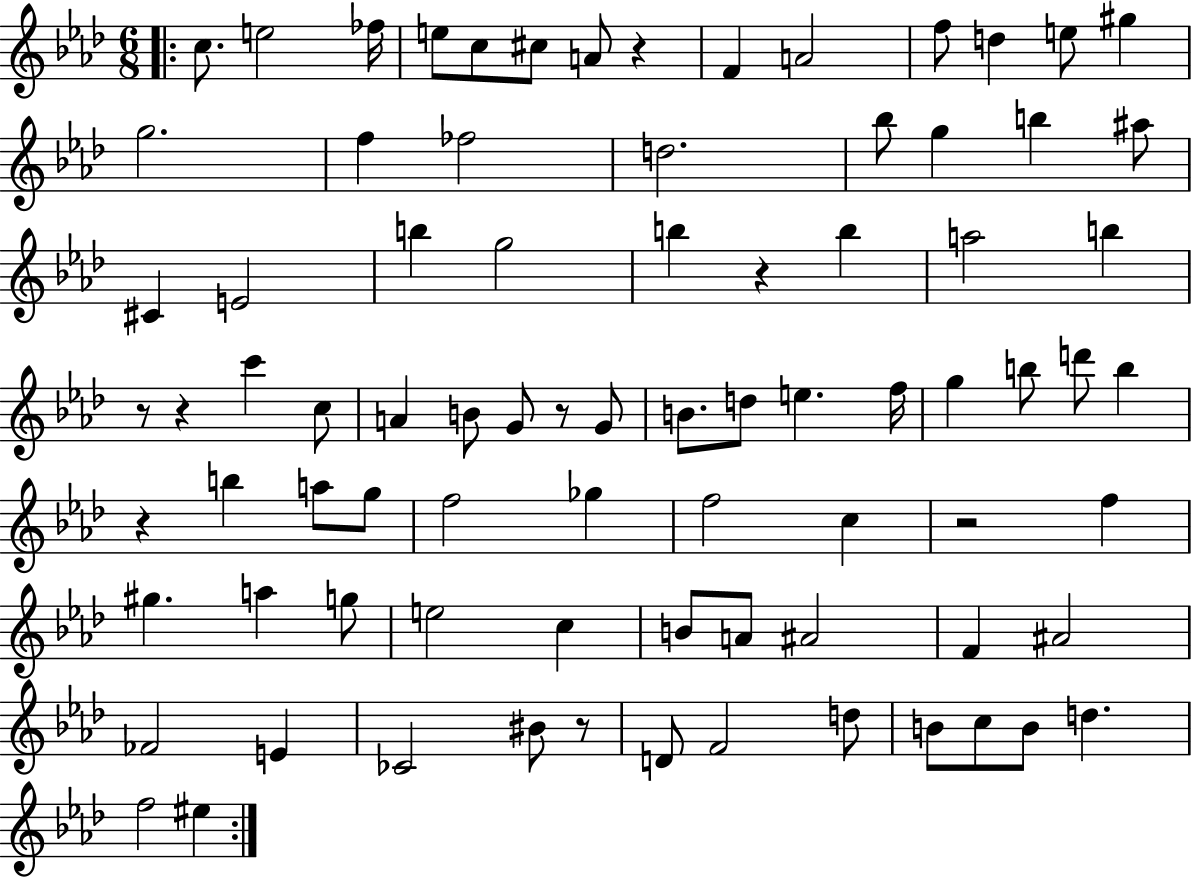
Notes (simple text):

C5/e. E5/h Fb5/s E5/e C5/e C#5/e A4/e R/q F4/q A4/h F5/e D5/q E5/e G#5/q G5/h. F5/q Fb5/h D5/h. Bb5/e G5/q B5/q A#5/e C#4/q E4/h B5/q G5/h B5/q R/q B5/q A5/h B5/q R/e R/q C6/q C5/e A4/q B4/e G4/e R/e G4/e B4/e. D5/e E5/q. F5/s G5/q B5/e D6/e B5/q R/q B5/q A5/e G5/e F5/h Gb5/q F5/h C5/q R/h F5/q G#5/q. A5/q G5/e E5/h C5/q B4/e A4/e A#4/h F4/q A#4/h Fb4/h E4/q Cb4/h B#4/e R/e D4/e F4/h D5/e B4/e C5/e B4/e D5/q. F5/h E#5/q